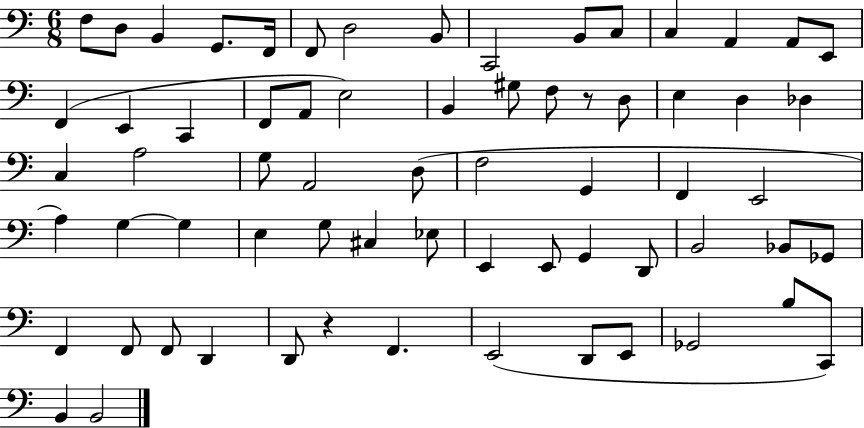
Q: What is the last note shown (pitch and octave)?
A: B2